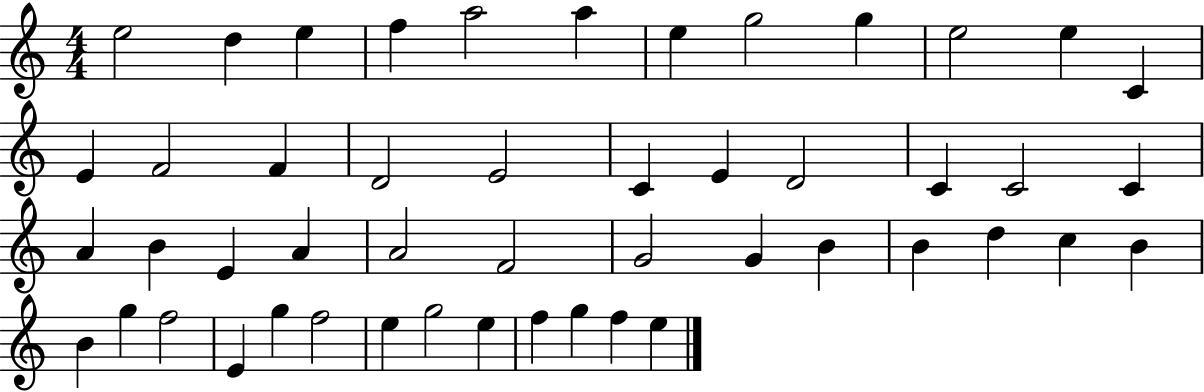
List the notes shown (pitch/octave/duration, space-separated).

E5/h D5/q E5/q F5/q A5/h A5/q E5/q G5/h G5/q E5/h E5/q C4/q E4/q F4/h F4/q D4/h E4/h C4/q E4/q D4/h C4/q C4/h C4/q A4/q B4/q E4/q A4/q A4/h F4/h G4/h G4/q B4/q B4/q D5/q C5/q B4/q B4/q G5/q F5/h E4/q G5/q F5/h E5/q G5/h E5/q F5/q G5/q F5/q E5/q